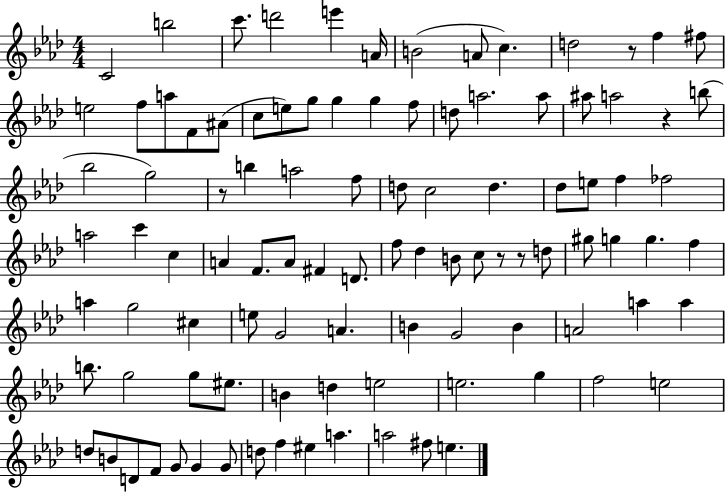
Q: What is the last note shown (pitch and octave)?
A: E5